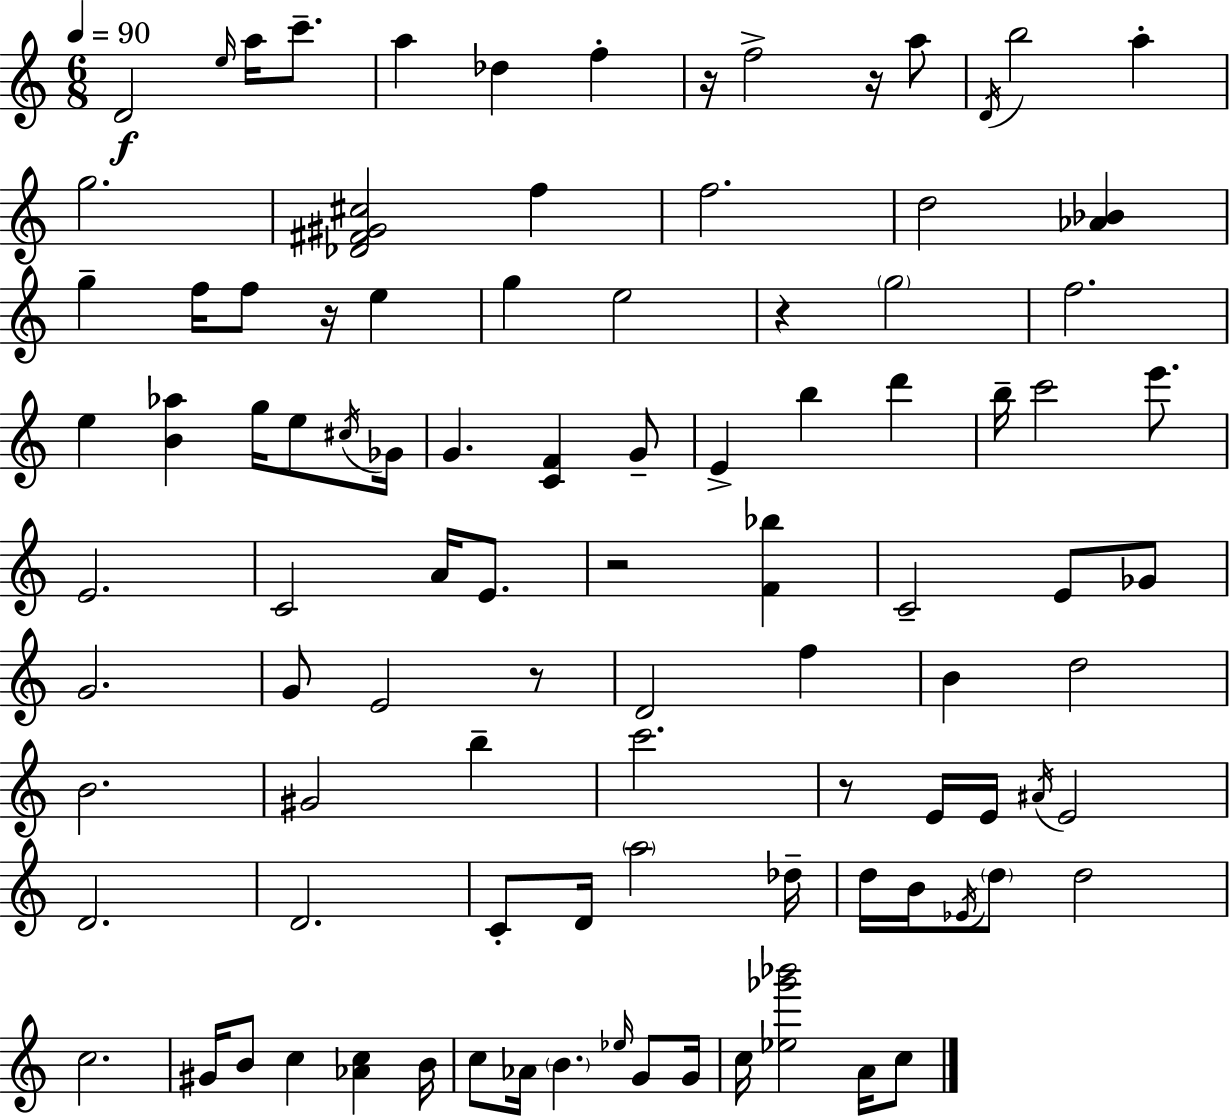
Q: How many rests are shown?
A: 7